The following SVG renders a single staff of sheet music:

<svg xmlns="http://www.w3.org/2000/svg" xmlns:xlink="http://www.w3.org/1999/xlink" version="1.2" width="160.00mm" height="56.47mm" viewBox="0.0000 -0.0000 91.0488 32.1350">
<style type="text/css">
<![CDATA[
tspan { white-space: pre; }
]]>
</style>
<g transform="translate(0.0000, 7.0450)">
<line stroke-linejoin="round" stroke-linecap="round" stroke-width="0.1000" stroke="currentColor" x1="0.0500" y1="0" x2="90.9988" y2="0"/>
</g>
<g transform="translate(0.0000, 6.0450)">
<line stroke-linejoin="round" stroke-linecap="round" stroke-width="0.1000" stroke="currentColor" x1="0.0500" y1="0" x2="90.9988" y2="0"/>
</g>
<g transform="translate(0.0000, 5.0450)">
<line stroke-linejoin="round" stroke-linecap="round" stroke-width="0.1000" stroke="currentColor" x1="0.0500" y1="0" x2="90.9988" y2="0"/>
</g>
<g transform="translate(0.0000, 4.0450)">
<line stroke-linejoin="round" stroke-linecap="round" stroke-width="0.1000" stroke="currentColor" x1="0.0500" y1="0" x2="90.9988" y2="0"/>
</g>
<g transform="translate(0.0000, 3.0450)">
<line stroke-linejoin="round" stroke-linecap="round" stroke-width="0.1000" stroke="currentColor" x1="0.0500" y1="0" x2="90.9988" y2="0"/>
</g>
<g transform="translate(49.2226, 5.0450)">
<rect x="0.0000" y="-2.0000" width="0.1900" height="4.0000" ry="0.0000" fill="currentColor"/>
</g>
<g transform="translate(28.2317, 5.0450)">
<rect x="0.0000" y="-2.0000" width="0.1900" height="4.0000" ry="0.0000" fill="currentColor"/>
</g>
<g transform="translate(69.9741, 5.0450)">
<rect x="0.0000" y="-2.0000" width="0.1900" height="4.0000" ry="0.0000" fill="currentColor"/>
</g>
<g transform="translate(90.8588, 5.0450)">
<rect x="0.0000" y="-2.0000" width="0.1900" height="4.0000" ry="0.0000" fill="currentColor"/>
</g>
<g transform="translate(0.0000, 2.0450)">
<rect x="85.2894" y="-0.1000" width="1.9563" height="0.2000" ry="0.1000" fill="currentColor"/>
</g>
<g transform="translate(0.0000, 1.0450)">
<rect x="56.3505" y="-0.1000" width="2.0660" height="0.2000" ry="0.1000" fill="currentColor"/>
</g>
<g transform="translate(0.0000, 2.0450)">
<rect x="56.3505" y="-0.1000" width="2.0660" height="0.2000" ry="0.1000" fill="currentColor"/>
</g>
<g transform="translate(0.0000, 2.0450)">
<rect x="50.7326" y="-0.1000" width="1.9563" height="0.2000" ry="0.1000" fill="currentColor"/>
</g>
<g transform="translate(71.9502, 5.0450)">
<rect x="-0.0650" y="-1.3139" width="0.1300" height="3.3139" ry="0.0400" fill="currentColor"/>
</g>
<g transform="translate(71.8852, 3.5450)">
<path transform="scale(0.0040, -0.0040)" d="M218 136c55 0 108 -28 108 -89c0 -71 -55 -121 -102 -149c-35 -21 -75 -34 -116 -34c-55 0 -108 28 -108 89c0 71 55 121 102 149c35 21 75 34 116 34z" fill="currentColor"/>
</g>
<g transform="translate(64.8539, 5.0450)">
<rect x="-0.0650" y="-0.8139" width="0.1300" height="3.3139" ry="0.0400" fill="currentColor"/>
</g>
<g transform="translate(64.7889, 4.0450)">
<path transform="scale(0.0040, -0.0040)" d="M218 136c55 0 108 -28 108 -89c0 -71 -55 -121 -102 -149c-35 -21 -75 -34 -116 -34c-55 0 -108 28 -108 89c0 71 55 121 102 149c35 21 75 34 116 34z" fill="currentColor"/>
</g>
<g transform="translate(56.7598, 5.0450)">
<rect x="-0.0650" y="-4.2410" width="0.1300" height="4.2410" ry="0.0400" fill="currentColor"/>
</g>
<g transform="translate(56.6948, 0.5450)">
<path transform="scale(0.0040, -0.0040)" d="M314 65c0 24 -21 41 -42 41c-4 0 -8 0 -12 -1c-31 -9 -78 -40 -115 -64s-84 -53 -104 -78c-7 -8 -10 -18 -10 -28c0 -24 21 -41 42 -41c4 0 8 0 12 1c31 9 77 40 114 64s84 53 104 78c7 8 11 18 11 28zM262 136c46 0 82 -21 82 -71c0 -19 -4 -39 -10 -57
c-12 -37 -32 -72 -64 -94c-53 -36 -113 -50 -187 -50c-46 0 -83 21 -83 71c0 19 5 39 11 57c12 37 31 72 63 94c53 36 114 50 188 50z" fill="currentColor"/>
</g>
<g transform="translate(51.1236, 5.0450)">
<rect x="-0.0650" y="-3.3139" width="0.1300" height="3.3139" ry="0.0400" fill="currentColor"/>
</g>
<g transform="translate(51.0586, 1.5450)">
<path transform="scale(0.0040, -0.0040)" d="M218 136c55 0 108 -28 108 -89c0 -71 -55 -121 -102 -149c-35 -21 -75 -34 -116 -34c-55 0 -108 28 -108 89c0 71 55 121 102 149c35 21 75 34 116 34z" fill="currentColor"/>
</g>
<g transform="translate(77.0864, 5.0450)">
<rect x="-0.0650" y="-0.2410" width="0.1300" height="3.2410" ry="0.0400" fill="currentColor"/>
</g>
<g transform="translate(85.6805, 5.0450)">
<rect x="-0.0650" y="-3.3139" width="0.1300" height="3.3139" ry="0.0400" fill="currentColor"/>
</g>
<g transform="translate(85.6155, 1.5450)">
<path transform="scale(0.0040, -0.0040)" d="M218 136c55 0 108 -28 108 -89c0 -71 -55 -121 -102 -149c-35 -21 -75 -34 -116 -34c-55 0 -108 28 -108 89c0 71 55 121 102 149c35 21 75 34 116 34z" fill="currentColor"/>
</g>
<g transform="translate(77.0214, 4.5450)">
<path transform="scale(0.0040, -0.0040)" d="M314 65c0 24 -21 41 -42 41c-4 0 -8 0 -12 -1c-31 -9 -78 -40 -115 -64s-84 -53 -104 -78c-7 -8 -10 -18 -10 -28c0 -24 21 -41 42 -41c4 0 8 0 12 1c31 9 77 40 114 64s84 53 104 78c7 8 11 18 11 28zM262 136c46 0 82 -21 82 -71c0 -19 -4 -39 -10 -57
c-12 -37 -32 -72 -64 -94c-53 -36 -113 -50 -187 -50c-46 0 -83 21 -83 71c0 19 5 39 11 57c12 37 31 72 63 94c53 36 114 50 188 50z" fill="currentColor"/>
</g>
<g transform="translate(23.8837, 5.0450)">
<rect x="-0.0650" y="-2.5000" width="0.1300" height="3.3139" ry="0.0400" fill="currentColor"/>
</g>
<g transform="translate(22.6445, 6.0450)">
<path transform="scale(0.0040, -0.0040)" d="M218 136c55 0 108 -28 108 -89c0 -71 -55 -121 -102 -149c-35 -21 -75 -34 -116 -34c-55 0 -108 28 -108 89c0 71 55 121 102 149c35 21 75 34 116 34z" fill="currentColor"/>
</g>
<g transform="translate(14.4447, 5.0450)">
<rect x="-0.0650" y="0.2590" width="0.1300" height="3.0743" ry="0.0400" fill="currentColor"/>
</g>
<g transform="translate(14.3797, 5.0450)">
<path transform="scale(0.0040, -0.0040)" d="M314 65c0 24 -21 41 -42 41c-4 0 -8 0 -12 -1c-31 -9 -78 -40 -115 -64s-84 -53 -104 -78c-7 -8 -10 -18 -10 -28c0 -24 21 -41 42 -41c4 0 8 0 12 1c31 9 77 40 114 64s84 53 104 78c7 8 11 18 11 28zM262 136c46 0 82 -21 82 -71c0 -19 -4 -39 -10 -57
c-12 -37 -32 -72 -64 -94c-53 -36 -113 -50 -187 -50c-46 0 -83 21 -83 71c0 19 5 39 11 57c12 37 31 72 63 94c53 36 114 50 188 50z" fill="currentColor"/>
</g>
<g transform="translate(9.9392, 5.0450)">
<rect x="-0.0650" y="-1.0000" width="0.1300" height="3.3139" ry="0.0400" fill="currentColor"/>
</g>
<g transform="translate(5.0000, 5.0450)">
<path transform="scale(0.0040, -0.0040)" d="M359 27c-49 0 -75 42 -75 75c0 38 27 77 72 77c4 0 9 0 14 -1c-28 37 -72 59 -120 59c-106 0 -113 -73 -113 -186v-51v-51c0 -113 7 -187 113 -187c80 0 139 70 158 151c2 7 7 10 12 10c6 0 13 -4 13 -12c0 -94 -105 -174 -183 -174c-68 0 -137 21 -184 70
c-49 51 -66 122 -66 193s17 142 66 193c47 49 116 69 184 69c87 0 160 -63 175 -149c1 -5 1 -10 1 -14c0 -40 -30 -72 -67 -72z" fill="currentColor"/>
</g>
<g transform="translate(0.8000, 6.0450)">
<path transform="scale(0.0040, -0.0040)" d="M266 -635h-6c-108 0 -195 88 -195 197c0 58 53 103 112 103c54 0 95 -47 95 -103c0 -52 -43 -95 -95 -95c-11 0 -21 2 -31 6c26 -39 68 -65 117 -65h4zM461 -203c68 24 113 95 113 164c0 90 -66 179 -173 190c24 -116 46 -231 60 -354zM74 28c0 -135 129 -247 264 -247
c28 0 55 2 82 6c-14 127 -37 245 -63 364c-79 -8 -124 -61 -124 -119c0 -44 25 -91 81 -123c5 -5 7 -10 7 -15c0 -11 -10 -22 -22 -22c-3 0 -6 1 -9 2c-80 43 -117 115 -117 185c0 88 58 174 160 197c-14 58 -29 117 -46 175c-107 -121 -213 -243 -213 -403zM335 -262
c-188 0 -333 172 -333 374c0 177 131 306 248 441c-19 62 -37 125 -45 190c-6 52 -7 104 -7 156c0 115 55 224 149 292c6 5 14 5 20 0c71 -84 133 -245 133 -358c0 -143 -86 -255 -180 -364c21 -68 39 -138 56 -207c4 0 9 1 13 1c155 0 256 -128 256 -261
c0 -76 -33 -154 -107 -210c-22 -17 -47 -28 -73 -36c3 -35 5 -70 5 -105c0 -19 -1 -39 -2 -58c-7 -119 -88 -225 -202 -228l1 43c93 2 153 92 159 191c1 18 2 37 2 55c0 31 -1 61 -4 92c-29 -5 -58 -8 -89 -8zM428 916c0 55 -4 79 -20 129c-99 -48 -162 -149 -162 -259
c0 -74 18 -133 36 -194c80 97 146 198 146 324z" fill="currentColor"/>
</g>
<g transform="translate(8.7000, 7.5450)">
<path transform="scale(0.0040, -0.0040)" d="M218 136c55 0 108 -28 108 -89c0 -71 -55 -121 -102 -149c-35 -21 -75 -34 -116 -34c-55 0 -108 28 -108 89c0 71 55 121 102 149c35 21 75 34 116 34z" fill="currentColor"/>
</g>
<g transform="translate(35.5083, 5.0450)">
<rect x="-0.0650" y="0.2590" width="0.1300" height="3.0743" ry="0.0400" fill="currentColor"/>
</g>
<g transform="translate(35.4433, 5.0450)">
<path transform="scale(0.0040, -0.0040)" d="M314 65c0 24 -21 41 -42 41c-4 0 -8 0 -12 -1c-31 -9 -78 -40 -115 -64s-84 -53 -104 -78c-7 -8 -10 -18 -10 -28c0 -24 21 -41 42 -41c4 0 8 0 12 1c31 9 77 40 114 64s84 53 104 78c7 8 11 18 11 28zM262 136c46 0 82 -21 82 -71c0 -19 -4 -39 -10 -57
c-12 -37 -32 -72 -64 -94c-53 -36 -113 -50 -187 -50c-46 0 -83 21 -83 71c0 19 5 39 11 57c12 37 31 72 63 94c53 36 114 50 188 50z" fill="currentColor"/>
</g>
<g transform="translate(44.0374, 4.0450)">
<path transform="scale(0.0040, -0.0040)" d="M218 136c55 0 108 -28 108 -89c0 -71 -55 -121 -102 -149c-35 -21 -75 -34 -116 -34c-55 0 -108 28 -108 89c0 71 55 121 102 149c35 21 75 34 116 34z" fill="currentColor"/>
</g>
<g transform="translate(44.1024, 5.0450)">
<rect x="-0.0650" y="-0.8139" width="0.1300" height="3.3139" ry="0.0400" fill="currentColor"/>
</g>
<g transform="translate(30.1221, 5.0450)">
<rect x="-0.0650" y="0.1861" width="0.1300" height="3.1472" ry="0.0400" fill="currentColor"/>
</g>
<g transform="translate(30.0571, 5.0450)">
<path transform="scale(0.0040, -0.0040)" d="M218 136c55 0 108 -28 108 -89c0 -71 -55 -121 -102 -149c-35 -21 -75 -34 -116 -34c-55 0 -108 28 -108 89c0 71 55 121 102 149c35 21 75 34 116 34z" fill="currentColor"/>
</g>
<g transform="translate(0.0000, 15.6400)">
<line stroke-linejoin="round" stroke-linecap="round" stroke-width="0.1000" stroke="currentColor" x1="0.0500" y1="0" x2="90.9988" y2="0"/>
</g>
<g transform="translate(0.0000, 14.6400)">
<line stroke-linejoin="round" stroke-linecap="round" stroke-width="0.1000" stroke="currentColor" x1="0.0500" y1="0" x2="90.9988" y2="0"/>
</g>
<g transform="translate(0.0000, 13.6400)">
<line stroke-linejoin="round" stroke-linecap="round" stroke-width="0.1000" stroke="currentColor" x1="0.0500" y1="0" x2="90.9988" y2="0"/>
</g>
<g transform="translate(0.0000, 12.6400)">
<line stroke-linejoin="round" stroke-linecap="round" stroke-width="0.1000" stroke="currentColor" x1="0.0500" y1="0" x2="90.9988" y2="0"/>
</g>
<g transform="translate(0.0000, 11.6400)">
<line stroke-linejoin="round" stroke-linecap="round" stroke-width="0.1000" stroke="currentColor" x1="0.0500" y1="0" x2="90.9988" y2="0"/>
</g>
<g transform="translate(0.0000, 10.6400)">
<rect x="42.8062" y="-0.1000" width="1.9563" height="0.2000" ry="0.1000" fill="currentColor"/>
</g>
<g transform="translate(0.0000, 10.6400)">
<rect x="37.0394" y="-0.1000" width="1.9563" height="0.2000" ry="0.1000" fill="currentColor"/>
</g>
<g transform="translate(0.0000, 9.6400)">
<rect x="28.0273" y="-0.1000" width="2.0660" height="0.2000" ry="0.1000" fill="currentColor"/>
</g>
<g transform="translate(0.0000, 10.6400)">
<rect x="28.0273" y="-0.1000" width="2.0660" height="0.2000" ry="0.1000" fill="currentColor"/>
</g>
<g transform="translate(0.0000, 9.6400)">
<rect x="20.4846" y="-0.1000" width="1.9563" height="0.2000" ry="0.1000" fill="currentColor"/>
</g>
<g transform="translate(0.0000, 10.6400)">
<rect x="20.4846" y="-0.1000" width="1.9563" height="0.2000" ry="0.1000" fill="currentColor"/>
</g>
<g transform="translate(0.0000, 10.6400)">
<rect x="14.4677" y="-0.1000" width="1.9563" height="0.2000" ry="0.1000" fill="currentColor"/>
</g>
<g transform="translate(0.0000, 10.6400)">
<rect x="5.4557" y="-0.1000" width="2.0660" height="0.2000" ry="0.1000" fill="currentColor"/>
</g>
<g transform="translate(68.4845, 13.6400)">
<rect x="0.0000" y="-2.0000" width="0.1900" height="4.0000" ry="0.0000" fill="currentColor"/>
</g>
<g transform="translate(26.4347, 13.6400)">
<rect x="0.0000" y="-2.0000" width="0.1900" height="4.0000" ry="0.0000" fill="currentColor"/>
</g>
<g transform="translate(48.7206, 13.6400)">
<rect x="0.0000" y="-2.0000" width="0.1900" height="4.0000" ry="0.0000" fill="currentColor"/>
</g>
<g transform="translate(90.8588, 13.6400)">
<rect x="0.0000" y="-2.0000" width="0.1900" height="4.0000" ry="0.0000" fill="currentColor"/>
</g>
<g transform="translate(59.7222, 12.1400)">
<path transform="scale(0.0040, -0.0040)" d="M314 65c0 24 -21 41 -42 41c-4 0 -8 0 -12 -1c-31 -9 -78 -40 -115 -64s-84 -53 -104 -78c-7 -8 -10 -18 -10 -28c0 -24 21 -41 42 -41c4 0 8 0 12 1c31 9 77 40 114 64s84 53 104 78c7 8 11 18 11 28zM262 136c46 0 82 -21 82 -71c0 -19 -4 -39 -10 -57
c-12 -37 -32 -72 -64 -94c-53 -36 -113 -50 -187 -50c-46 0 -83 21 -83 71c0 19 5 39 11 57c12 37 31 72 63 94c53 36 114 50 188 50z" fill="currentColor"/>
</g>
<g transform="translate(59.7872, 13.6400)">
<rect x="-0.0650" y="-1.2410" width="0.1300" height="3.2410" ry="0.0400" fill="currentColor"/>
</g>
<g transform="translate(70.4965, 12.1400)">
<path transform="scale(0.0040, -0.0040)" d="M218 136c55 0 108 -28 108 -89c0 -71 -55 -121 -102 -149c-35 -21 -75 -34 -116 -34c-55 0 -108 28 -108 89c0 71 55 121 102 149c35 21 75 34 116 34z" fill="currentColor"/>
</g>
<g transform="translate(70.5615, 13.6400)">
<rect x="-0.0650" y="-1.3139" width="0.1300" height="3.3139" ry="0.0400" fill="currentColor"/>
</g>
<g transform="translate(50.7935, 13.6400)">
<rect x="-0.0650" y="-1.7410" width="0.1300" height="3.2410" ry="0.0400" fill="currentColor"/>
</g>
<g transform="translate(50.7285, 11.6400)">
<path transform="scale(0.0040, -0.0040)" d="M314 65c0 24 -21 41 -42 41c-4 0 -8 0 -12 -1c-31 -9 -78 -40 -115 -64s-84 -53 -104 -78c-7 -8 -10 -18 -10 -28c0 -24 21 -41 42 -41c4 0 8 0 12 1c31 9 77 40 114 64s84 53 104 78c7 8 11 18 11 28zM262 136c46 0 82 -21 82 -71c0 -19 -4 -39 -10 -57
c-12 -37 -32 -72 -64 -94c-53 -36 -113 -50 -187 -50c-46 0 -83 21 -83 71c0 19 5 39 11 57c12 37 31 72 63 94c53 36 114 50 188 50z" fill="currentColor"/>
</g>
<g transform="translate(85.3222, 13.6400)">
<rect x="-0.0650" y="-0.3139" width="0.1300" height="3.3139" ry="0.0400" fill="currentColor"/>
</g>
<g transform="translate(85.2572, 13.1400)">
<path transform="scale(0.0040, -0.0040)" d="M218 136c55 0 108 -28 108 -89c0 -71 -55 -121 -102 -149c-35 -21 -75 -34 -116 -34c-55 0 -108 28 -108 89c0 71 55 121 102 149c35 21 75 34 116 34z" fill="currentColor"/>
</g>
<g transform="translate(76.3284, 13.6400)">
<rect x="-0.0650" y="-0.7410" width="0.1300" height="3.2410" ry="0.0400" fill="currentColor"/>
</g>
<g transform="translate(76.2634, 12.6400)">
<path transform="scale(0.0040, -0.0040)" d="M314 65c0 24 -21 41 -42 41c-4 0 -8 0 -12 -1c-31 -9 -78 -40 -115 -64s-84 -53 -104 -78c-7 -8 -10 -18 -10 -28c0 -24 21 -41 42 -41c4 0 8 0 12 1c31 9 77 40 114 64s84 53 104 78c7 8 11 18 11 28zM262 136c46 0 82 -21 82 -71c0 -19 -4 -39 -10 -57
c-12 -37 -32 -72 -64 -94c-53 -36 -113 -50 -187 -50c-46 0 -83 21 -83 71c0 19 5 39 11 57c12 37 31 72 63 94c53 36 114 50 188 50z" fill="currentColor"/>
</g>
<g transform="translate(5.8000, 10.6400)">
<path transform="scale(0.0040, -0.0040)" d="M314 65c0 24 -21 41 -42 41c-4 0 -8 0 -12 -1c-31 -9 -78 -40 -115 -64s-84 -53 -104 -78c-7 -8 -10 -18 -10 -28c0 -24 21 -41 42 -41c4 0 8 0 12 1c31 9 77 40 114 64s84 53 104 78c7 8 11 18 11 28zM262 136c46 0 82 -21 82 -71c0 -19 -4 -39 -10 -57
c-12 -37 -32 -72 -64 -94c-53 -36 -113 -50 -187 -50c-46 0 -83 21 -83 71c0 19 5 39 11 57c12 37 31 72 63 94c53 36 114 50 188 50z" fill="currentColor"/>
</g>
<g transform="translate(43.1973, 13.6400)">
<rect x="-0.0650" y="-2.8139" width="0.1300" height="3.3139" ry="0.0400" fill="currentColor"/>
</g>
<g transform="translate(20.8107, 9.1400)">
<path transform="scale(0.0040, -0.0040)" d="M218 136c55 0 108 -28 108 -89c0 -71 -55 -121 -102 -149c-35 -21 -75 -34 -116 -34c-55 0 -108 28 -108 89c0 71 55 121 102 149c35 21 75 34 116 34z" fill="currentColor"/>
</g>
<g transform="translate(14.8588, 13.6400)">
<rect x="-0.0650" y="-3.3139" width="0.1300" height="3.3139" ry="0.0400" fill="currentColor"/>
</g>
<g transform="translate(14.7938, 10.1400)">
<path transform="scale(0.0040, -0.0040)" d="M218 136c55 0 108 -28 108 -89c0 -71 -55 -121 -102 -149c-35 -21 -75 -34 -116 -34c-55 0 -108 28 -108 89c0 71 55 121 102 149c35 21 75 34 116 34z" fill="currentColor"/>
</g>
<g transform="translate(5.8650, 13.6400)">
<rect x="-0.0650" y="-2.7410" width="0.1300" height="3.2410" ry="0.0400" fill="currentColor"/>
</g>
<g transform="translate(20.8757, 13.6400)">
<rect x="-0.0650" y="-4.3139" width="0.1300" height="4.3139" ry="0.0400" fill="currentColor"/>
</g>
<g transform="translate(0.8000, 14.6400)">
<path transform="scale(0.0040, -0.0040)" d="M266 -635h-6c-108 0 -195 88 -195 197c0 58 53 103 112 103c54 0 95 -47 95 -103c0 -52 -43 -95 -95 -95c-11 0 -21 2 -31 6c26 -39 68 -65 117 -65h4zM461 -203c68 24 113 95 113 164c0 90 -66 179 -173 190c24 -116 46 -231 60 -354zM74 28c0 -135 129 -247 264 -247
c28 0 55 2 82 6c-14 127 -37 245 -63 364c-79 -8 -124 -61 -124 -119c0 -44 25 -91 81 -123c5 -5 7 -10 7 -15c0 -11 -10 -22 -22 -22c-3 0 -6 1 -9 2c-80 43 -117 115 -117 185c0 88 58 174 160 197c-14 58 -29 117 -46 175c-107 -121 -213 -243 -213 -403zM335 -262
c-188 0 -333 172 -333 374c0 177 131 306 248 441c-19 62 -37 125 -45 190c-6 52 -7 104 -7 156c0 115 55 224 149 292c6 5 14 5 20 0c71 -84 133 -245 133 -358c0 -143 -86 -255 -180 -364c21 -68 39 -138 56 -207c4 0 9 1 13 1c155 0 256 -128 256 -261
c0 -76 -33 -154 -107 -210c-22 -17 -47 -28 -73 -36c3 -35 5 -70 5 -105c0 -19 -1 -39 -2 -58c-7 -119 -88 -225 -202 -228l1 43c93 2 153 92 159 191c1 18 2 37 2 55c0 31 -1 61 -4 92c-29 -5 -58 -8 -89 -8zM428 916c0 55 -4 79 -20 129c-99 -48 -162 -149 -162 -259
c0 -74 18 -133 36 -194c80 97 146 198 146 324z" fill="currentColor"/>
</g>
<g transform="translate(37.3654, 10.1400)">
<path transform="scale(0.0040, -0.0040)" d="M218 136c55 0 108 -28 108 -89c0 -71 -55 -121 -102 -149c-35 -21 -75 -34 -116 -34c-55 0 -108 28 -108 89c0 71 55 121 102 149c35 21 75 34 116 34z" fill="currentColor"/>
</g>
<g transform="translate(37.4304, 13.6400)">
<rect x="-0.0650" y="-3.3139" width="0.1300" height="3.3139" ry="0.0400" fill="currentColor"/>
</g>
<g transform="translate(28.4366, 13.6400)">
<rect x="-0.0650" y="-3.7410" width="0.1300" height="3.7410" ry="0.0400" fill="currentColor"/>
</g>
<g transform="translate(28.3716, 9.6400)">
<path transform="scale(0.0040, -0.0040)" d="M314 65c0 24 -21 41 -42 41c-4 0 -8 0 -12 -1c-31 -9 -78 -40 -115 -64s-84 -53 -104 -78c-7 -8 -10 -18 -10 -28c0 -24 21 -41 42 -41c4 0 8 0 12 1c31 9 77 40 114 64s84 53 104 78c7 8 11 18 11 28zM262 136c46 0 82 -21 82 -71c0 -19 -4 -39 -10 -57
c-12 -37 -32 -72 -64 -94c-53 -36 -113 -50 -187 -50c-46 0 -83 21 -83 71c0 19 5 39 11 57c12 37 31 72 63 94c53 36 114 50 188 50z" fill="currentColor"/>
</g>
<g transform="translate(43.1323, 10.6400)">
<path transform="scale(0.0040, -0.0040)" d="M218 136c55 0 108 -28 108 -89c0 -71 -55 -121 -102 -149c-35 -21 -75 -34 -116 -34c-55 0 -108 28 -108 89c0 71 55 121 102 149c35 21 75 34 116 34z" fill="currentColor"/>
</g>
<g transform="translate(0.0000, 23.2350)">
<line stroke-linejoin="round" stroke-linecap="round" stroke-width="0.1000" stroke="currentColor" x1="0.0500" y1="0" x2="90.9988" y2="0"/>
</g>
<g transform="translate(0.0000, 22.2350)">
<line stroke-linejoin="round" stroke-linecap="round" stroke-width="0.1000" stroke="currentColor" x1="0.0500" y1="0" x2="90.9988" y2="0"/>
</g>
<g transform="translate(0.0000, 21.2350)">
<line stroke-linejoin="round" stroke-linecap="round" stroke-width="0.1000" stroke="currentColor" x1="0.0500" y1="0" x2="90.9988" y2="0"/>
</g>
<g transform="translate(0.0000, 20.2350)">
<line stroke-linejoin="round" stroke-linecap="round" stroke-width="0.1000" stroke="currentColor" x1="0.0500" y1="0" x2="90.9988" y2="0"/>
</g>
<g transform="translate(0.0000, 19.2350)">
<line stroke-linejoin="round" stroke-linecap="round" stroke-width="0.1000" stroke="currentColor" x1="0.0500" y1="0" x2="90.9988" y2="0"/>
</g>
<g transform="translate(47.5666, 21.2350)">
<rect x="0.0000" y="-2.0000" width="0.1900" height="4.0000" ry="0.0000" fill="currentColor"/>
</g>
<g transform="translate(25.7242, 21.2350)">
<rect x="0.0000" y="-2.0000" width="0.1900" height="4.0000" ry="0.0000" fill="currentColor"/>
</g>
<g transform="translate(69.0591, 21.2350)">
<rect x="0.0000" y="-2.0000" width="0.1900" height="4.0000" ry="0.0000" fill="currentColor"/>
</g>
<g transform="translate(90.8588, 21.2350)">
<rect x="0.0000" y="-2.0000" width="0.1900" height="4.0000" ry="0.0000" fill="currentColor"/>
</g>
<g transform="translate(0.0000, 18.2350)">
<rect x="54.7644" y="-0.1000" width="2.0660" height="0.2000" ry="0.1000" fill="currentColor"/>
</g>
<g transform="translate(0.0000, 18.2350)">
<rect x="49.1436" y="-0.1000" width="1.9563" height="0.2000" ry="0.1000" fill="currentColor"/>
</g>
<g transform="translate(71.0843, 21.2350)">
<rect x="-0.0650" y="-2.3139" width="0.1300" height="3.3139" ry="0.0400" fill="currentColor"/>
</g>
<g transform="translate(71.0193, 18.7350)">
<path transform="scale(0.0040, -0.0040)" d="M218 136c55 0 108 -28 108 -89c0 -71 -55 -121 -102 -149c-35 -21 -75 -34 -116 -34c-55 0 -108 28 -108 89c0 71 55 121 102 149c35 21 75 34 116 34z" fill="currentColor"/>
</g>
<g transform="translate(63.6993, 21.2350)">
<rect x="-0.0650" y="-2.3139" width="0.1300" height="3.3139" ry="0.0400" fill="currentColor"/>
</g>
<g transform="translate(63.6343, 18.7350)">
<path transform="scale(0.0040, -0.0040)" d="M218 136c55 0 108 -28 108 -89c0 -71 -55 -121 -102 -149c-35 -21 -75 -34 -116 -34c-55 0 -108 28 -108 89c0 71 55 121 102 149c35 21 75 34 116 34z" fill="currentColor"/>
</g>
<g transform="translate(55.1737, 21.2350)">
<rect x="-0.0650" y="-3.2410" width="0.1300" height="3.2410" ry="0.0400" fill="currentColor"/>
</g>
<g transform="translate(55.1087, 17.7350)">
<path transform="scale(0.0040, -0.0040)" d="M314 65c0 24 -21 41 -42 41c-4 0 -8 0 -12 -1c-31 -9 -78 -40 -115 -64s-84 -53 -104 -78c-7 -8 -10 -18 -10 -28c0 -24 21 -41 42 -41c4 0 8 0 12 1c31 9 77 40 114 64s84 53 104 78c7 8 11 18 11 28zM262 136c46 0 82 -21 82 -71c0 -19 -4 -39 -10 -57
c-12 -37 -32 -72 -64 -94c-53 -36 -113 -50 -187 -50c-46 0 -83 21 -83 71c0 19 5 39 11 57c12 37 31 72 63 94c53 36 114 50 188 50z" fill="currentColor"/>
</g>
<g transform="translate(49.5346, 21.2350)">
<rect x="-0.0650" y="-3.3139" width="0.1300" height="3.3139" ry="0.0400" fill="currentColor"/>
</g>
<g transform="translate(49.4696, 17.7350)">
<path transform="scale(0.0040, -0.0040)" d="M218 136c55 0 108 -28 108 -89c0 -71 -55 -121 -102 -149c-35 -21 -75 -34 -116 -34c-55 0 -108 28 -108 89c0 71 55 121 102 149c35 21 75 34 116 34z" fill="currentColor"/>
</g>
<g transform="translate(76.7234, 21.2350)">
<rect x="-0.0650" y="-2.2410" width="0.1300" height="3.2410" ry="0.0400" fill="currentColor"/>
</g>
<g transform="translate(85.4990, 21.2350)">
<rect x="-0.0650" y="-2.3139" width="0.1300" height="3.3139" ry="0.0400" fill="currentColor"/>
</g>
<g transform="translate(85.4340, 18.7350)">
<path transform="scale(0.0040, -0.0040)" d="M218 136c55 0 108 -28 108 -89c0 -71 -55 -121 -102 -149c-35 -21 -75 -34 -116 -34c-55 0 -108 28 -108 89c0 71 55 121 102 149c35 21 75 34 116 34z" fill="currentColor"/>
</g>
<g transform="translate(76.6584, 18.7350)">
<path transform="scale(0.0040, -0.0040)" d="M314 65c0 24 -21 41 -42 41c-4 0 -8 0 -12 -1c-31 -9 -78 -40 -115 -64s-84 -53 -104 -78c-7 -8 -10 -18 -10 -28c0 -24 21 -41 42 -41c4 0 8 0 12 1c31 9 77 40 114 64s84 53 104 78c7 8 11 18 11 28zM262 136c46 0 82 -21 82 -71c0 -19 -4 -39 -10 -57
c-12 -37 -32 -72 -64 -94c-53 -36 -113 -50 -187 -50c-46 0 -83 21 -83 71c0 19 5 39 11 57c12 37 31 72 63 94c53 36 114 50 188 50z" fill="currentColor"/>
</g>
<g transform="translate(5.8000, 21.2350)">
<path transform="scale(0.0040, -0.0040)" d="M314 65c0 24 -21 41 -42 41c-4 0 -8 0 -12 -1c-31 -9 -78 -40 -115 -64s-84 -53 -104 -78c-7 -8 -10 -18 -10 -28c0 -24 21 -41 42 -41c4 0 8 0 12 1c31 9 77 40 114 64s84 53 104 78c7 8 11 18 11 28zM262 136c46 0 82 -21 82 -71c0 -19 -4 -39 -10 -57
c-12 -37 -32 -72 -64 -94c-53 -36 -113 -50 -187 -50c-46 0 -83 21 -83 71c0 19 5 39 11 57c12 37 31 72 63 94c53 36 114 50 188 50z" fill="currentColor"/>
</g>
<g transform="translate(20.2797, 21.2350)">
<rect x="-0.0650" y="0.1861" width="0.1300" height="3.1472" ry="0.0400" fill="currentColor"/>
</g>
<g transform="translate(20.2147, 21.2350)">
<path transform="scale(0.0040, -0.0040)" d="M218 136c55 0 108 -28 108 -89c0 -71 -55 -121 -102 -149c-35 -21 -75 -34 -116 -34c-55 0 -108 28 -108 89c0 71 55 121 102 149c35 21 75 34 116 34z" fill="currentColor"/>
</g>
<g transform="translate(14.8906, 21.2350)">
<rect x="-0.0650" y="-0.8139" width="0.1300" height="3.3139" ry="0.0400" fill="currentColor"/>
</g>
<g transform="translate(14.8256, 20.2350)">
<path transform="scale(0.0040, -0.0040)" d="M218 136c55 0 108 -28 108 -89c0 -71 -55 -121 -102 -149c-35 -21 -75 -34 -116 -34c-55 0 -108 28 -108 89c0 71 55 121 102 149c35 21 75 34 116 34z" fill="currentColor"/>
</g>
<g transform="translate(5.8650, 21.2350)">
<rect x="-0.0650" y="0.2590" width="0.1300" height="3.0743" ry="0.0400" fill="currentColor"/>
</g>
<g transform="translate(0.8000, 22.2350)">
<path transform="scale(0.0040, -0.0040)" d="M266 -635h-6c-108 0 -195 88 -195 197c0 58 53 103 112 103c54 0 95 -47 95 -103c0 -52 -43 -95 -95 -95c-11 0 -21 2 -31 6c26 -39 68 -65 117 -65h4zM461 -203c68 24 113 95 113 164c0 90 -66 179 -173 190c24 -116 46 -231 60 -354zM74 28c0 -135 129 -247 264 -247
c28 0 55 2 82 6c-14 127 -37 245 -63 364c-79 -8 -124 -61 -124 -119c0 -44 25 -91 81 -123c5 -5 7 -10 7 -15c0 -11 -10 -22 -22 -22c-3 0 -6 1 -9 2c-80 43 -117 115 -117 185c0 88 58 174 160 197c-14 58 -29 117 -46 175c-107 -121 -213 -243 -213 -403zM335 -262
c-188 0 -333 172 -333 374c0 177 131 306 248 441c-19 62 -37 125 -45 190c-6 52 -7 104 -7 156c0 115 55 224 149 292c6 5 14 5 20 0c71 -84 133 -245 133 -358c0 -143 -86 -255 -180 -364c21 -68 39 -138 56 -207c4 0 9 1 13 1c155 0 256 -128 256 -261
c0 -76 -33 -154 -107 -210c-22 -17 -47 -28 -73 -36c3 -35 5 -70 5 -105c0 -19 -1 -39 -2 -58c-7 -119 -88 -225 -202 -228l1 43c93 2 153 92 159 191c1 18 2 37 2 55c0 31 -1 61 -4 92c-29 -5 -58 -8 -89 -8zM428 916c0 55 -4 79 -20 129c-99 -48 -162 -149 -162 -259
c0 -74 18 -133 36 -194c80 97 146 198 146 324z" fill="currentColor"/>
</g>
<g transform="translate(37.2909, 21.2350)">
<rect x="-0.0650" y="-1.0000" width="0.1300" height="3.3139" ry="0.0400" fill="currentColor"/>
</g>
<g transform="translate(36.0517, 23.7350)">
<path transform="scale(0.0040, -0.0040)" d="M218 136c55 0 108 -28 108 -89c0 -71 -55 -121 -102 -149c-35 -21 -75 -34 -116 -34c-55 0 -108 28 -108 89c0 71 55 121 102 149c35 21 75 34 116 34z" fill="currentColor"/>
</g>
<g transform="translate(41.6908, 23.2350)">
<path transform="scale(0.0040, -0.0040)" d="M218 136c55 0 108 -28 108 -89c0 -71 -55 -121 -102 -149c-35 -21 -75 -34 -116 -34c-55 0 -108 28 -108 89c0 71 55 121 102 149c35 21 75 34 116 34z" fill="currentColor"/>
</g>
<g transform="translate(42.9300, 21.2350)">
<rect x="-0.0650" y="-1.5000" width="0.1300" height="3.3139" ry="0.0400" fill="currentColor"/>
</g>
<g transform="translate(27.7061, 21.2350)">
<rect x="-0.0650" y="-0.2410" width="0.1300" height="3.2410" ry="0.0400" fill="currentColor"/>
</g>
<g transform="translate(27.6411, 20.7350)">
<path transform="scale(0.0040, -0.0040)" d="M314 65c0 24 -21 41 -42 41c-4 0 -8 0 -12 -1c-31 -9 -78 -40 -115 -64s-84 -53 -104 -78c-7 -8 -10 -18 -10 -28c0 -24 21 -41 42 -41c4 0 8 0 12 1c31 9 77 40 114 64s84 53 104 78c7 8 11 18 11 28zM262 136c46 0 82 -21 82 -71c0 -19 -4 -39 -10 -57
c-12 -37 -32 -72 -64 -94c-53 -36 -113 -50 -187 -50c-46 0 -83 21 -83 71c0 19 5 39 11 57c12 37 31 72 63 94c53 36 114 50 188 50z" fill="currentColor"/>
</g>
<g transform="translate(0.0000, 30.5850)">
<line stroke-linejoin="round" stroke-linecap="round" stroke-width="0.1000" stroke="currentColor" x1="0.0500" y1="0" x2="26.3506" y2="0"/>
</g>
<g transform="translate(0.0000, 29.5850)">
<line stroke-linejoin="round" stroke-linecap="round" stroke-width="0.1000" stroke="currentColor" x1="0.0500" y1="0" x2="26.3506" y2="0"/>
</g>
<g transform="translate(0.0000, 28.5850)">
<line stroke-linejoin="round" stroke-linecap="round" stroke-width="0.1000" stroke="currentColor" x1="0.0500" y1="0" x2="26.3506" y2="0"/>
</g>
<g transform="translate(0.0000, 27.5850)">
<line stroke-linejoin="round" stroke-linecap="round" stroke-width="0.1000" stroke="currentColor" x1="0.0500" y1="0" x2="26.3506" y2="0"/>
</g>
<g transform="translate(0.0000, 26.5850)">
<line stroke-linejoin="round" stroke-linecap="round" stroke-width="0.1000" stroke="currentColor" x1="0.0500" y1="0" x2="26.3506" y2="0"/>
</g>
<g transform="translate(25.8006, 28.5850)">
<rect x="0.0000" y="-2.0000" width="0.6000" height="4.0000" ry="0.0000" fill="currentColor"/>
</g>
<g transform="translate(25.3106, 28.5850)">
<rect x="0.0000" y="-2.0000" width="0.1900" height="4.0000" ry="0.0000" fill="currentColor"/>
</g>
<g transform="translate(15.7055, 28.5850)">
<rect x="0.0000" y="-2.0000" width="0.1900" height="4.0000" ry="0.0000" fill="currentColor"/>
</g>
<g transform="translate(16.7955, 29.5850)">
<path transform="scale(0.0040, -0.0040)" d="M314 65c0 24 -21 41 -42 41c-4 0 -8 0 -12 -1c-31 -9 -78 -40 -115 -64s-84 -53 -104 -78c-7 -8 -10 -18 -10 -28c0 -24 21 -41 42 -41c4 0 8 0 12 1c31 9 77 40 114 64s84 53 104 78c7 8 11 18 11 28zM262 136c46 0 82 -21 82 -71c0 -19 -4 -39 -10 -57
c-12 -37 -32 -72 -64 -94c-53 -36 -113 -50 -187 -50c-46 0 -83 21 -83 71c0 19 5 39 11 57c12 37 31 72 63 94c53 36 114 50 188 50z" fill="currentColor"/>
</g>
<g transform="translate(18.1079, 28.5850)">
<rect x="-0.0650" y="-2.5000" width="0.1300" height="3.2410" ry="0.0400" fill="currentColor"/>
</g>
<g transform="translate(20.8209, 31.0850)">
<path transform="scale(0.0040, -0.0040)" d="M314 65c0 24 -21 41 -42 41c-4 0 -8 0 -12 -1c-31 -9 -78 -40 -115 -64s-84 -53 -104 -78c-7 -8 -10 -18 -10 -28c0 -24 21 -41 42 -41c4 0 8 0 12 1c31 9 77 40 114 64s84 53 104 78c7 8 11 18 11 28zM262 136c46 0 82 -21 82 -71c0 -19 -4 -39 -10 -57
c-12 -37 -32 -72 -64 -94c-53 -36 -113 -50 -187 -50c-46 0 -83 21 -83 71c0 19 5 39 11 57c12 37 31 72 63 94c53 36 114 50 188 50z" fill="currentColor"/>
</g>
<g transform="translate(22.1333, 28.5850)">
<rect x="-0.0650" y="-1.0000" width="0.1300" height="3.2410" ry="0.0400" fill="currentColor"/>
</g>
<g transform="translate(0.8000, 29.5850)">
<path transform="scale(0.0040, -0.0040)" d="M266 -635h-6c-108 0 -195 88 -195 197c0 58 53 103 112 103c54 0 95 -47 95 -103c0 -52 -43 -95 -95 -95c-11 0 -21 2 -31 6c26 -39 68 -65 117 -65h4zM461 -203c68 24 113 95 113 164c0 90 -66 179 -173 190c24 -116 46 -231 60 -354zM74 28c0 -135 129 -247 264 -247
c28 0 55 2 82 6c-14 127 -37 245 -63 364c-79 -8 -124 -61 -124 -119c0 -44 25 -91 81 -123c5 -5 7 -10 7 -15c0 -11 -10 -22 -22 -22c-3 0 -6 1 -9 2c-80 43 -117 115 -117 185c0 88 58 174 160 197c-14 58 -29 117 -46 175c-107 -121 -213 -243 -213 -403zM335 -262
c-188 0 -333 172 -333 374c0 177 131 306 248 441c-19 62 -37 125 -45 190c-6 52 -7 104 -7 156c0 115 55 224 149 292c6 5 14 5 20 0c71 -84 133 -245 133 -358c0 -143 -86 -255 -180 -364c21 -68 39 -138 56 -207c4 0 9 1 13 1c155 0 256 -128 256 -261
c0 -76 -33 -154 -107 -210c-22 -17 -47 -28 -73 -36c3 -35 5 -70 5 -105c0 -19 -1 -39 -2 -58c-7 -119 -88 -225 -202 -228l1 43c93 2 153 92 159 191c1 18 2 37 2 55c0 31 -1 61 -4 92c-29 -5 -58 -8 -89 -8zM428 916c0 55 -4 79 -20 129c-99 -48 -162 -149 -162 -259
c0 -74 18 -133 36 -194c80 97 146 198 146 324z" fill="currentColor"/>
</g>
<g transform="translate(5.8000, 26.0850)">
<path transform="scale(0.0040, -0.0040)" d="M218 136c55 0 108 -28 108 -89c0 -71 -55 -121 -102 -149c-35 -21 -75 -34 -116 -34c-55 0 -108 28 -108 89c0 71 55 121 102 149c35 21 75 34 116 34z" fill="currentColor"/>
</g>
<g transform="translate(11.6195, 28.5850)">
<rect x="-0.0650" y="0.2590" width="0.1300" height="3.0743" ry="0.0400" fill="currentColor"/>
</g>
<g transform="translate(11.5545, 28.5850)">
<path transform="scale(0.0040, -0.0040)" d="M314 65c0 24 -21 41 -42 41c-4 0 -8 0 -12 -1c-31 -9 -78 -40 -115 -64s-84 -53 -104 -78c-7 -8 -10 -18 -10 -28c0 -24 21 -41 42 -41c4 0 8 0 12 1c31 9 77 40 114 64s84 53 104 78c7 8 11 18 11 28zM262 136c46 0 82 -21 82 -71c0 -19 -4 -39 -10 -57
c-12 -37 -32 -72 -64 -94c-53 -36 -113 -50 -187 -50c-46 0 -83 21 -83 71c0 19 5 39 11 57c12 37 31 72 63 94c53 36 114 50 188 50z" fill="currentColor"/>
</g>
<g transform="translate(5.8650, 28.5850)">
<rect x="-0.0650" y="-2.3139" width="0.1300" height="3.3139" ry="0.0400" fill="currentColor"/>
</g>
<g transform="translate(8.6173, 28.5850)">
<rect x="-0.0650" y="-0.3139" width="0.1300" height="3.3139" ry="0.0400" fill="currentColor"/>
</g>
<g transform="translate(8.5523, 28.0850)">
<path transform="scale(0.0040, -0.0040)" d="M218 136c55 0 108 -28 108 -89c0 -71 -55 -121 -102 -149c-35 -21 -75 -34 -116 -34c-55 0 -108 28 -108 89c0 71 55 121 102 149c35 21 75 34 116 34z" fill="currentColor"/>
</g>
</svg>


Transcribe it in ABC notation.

X:1
T:
M:C
L:1/8
K:C
D2 B4 G2 | B2 B4 d2 | b2 d'4 d2 | e2 c4 b2 |
a4 b2 d'2 | c'4 b2 a2 | f4 e4 | e2 d4 c2 |
B4 d2 B2 | c4 D2 E2 | b2 b4 g2 | g2 g4 g2 |
g2 c2 B4 | G4 D4 |]